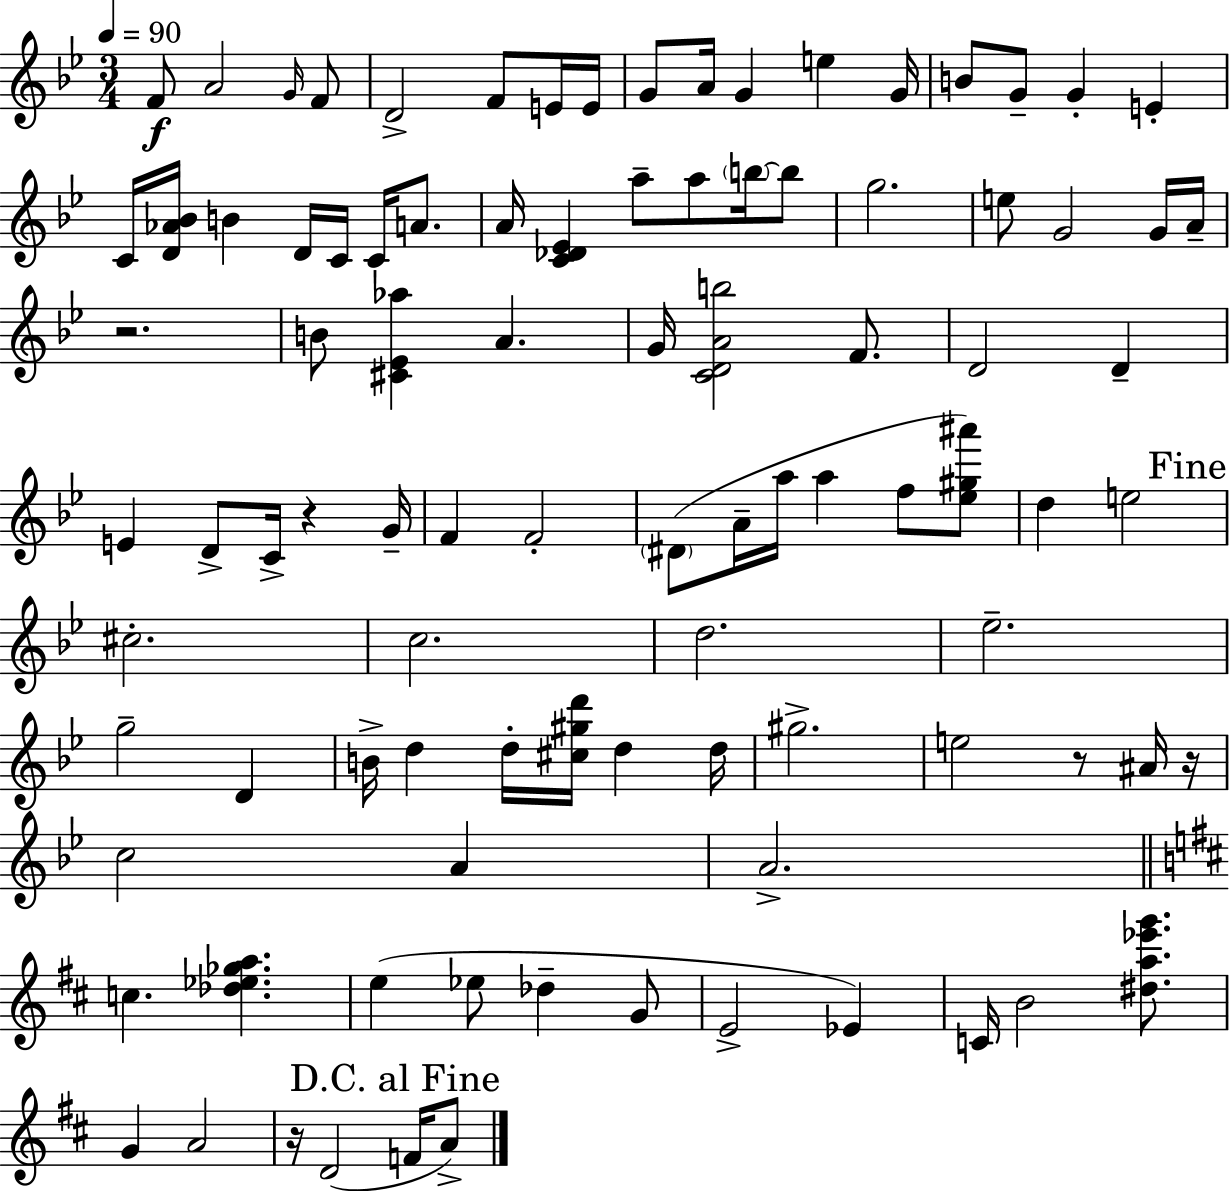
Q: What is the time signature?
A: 3/4